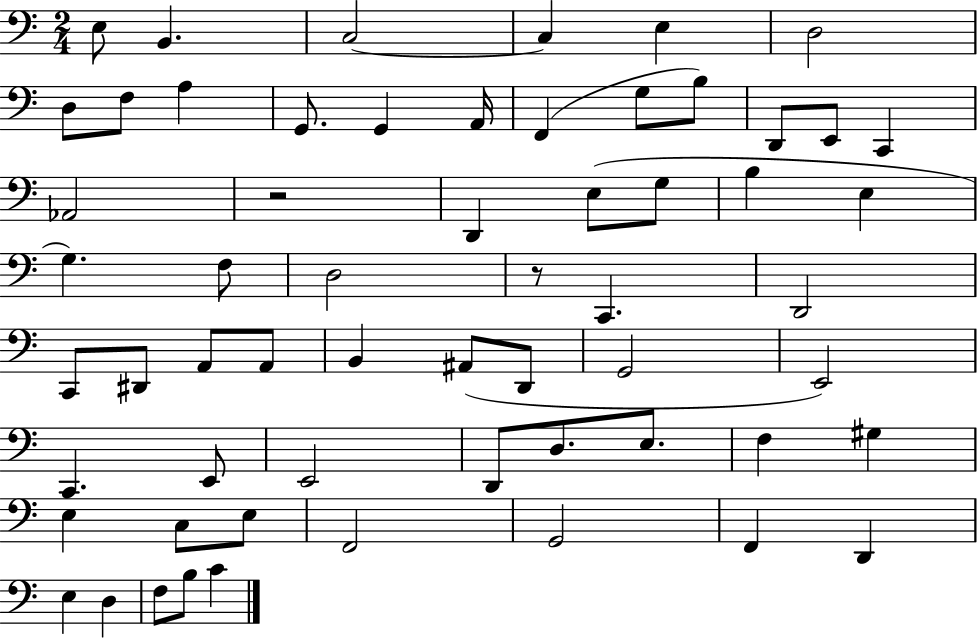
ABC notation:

X:1
T:
M:2/4
L:1/8
K:C clef=bass
E, B,,3 | C,4- | C,2 E,2 | D,4 |
D, F, A,2 | G,,3/2 G,,2 A,,/2 | (F,,2 G, B,) | D,, E,, C,,2 |
_A,,4 | z4 | D,,2 (E, G, | B,2 E,2 |
G,3) F, | D,4 | z C,,3 | D,,4 |
C,, ^D,, A,, A,, | B,,2 (^A,, D,, | G,,4 | E,,4) |
C,,3 E,, | E,,4 | D,, D,3/2 E,3/2 | F,2 ^G,2 |
E,2 C, E, | F,,4 | G,,4 | F,,2 D,,2 |
E,2 D,2 | F, B, C2 |]